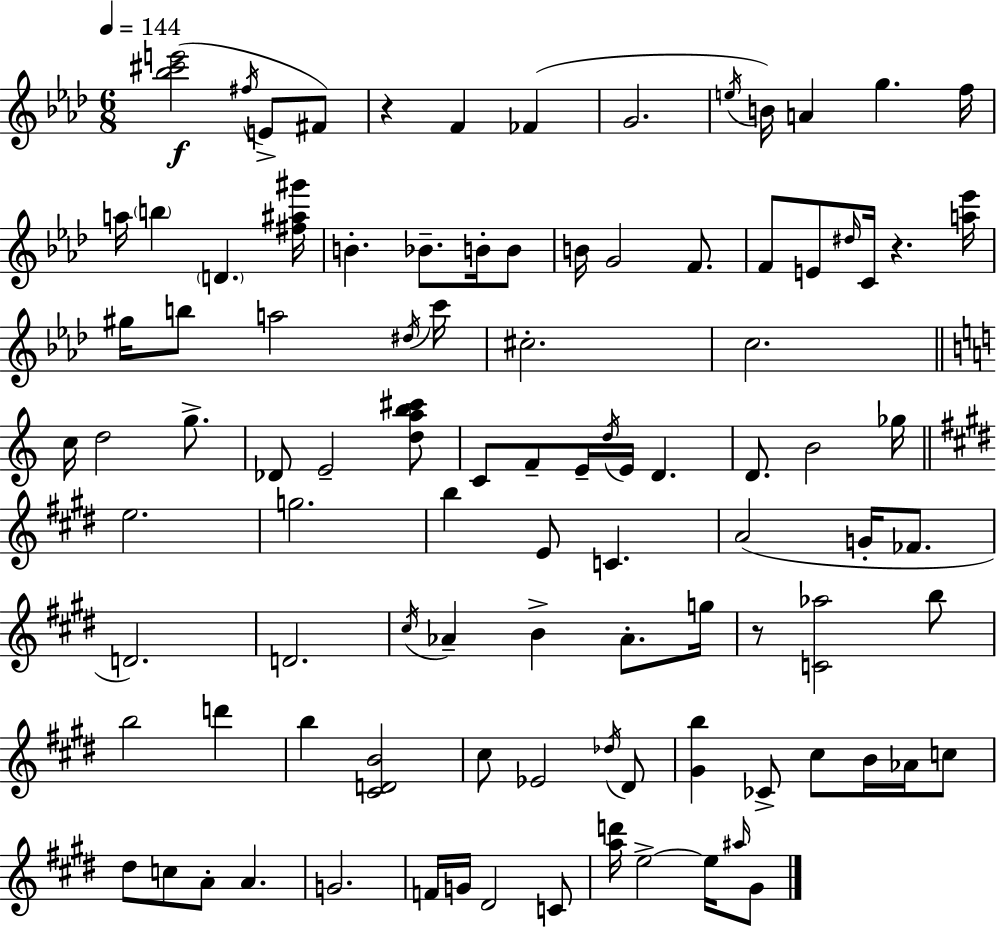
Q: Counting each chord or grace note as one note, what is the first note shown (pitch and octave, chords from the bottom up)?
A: [Bb5,C#6,E6]